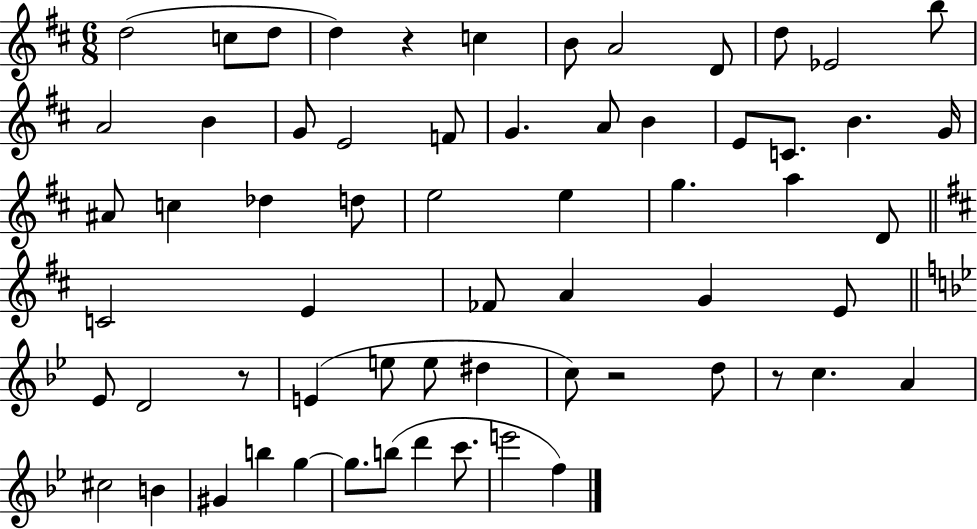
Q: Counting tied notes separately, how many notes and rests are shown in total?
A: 63